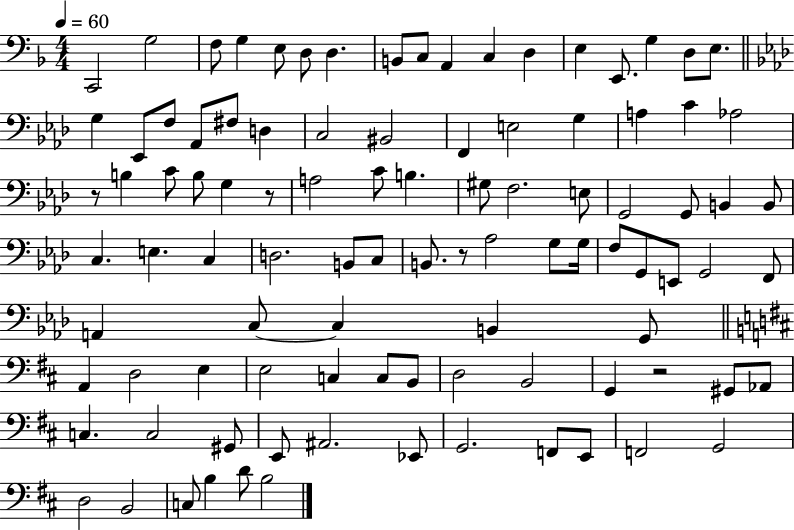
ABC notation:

X:1
T:
M:4/4
L:1/8
Q:1/4=60
K:F clef=bass
C,,4 G,4 | F, G,2 E, D, D,3 | =B,, C, A,,2 C,2 D,2 | E,2 E,,3/2 G,2 D, E,3/2 ||
K:Fm clef=bass
G,2 E,, F, A,, ^F, =D,2 | C,4 ^B,,4 | F,,2 =E,4 G,2 | =A,2 C2 _A,4 |
z =B,2 C =B, G,2 z | =A,4 C =B,3 | ^G, F,6 =E, | G,,4 G,, =B,,2 =B,, |
C,3 =E,3 C,2 | =D,6 =B,, C, | =B,,3/2 z A,4 G, G,/2 | F, G,, =E,, G,,4 F,, |
=A,,2 C,- C,2 =B,,2 G,, ||
K:D clef=bass
A,,2 D,4 E,2 | E,4 =C,2 =C, B,, | D,4 B,,4 | G,,2 z4 ^G,, _A,, |
=C,3 =C,4 ^G,, | E,, ^A,,6 _E,, | G,,6 =F,, E,, | =F,,4 G,,4 |
D,4 B,,4 | =C, B,2 D B,4 |]